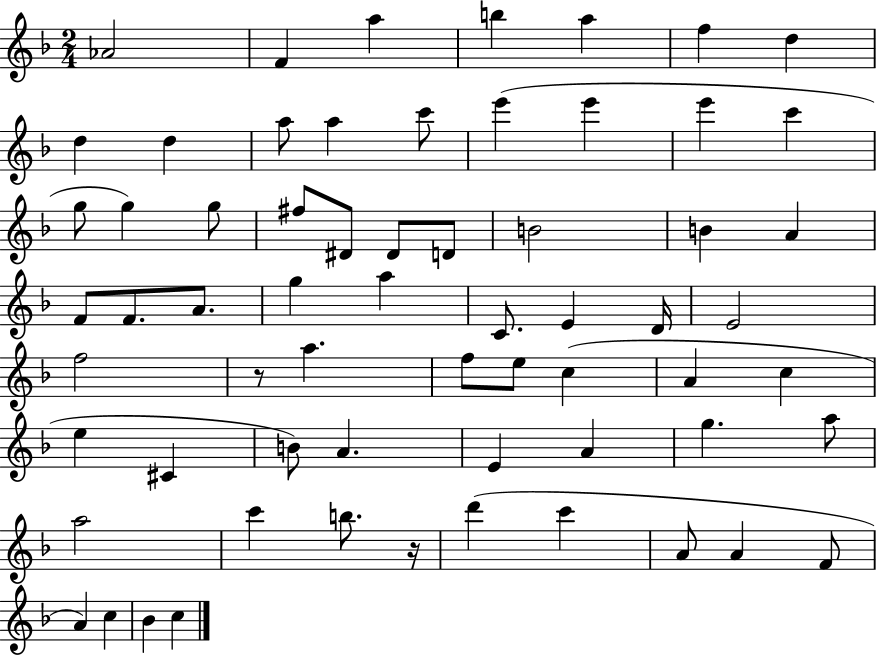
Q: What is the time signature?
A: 2/4